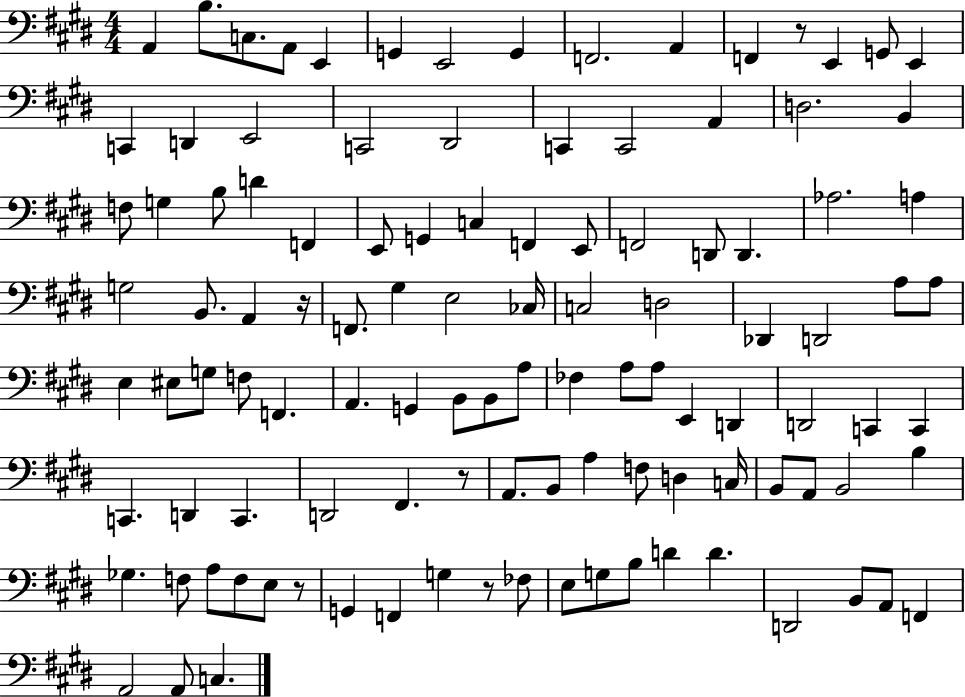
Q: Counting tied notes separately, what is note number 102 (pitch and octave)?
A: A2